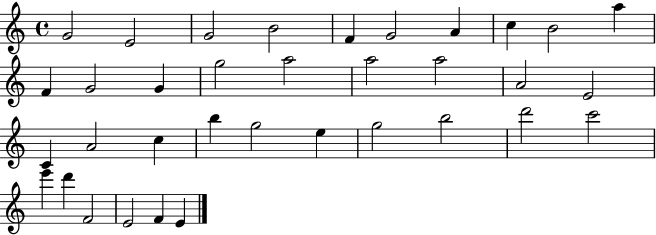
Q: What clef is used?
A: treble